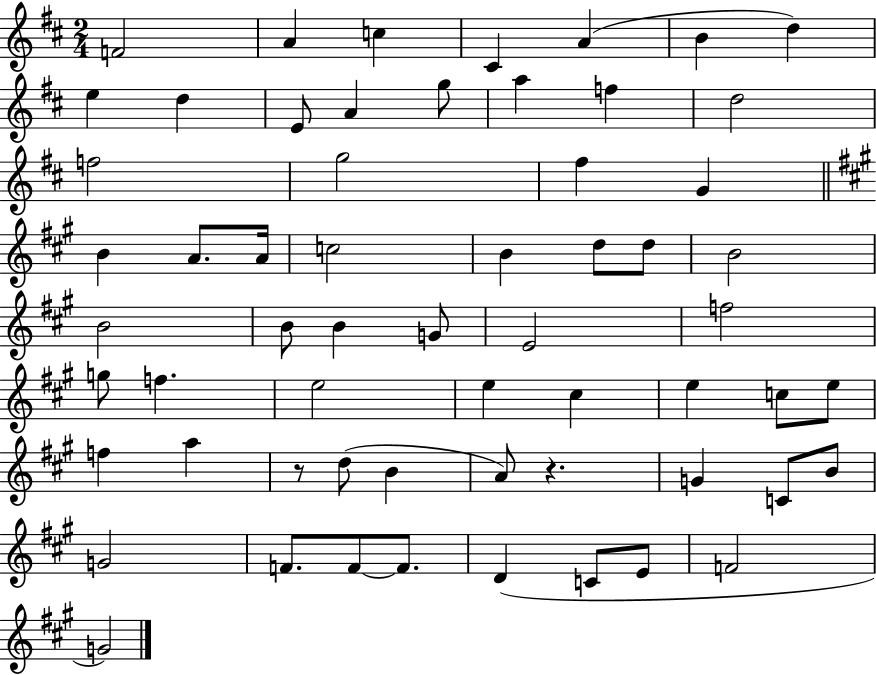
F4/h A4/q C5/q C#4/q A4/q B4/q D5/q E5/q D5/q E4/e A4/q G5/e A5/q F5/q D5/h F5/h G5/h F#5/q G4/q B4/q A4/e. A4/s C5/h B4/q D5/e D5/e B4/h B4/h B4/e B4/q G4/e E4/h F5/h G5/e F5/q. E5/h E5/q C#5/q E5/q C5/e E5/e F5/q A5/q R/e D5/e B4/q A4/e R/q. G4/q C4/e B4/e G4/h F4/e. F4/e F4/e. D4/q C4/e E4/e F4/h G4/h